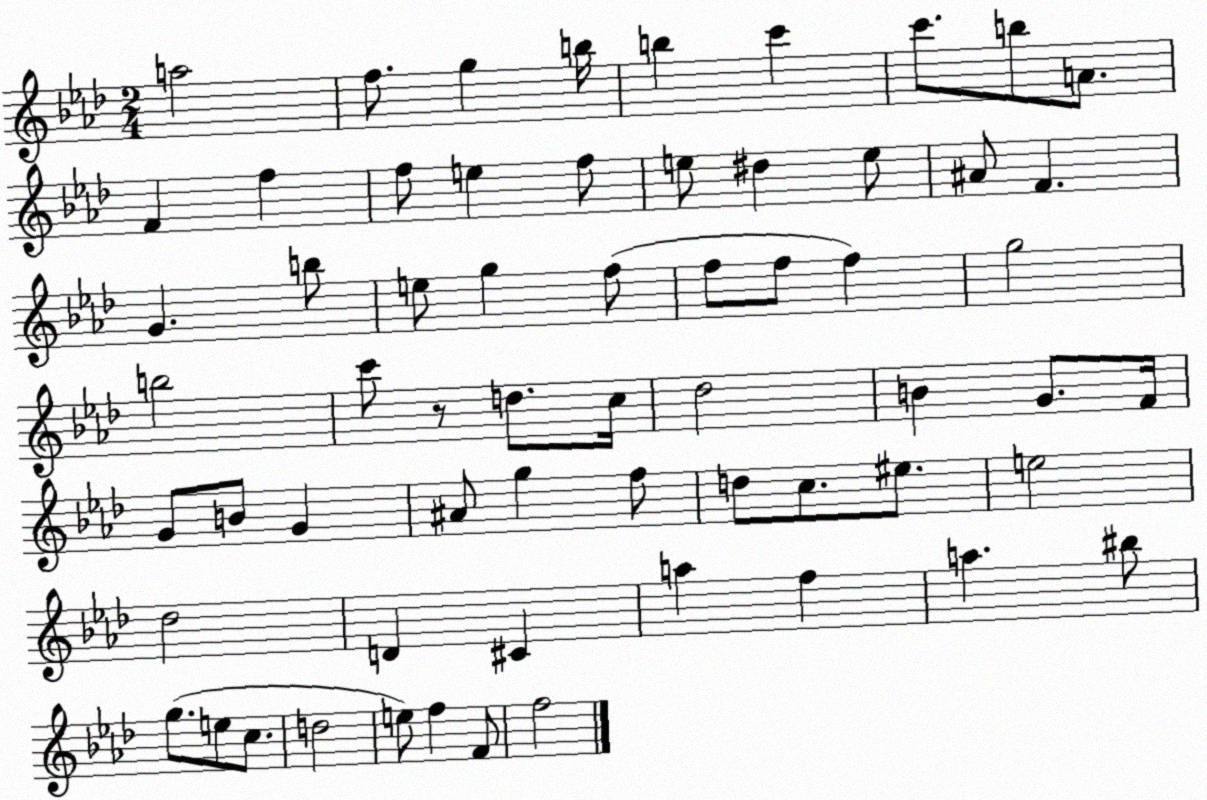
X:1
T:
M:2/4
L:1/8
K:Ab
=a4 | f3/2 g2 =b/2 | =b2 c'2 | c'3/2 =b =A3/2 |
F2 f2 | f =e2 f | =e ^d2 =e | ^A F3 |
G3 =b | =e g2 (f | f f f2) | g4 |
=b4 | c' z =d3/2 c/2 | d4 | =B2 G3/2 F/2 |
G =B G2 | ^A g2 f | =d c3/2 ^e3/2 | =e4 |
d4 | =D2 ^C2 | =a2 f2 | =a3 ^b |
(g3/2 =e c3/2 | =d4 | =e) f2 F | f4 |]